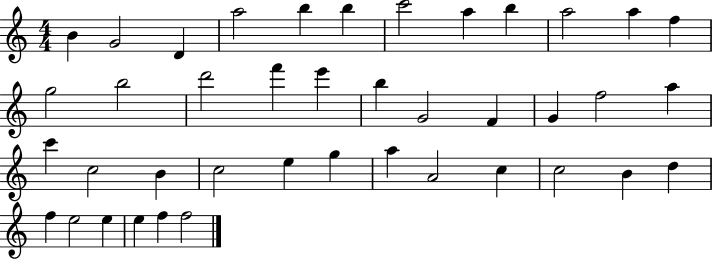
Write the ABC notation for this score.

X:1
T:
M:4/4
L:1/8
K:C
B2 G4 D2 | a4 b2 b2 | c'4 a2 b2 | a4 a2 f2 |
g4 b4 | d'4 f'2 e'2 | b2 G4 F2 | G2 f4 a2 |
c'2 c4 B2 | c4 e2 g2 | a2 A4 c2 | c4 B2 d2 |
f2 e4 e2 | e2 f2 f4 |]